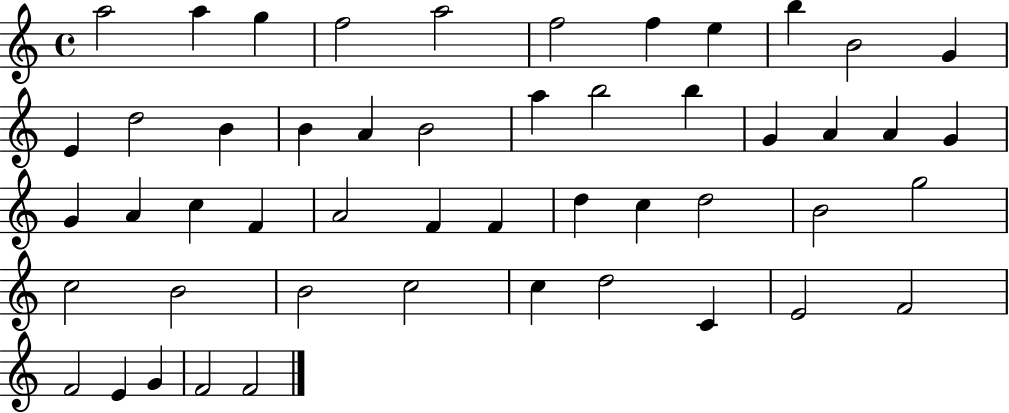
{
  \clef treble
  \time 4/4
  \defaultTimeSignature
  \key c \major
  a''2 a''4 g''4 | f''2 a''2 | f''2 f''4 e''4 | b''4 b'2 g'4 | \break e'4 d''2 b'4 | b'4 a'4 b'2 | a''4 b''2 b''4 | g'4 a'4 a'4 g'4 | \break g'4 a'4 c''4 f'4 | a'2 f'4 f'4 | d''4 c''4 d''2 | b'2 g''2 | \break c''2 b'2 | b'2 c''2 | c''4 d''2 c'4 | e'2 f'2 | \break f'2 e'4 g'4 | f'2 f'2 | \bar "|."
}